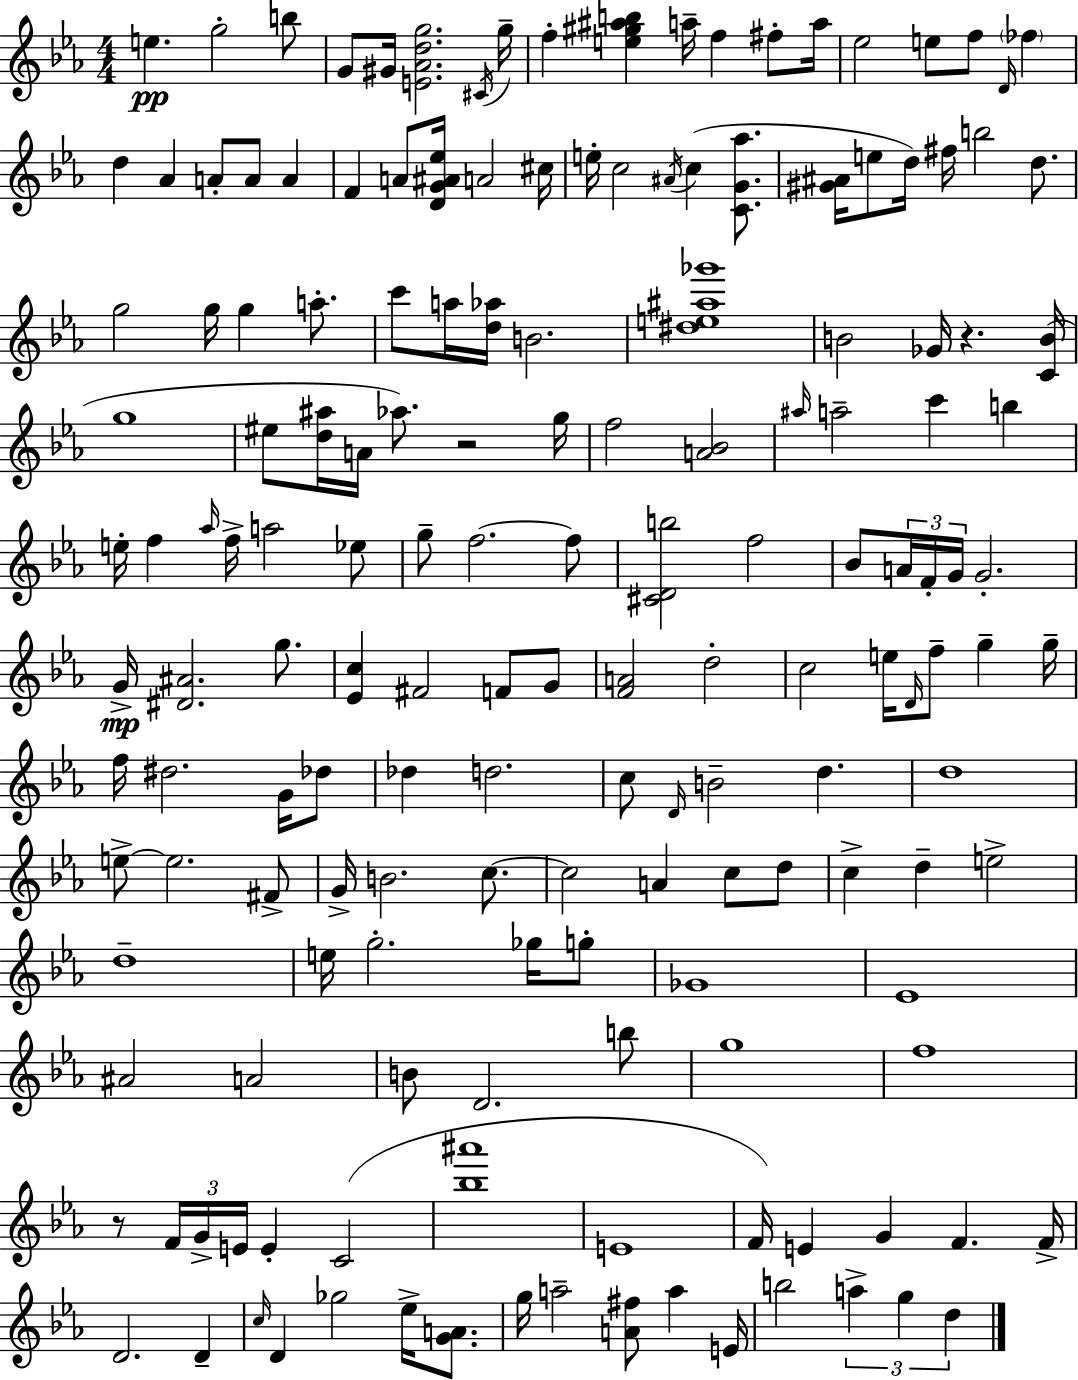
{
  \clef treble
  \numericTimeSignature
  \time 4/4
  \key c \minor
  e''4.\pp g''2-. b''8 | g'8 gis'16 <e' aes' d'' g''>2. \acciaccatura { cis'16 } g''16-- | f''4-. <e'' gis'' ais'' b''>4 a''16-- f''4 fis''8-. a''16 | ees''2 e''8 f''8 \grace { d'16 } \parenthesize fes''4 | \break d''4 aes'4 a'8-. a'8 a'4 | f'4 a'8 <d' g' ais' ees''>16 a'2 cis''16 | e''16-. c''2 \acciaccatura { ais'16 } c''4( <c' g' aes''>8. | <gis' ais'>16 e''8 d''16) fis''16 b''2 d''8. | \break g''2 g''16 g''4 a''8.-. | c'''8 a''16 <d'' aes''>16 b'2. | <dis'' e'' ais'' ges'''>1 | b'2 ges'16 r4. <c' b'>16( | \break g''1 | eis''8 <d'' ais''>16 a'16 aes''8.) r2 g''16 | f''2 <a' bes'>2 | \grace { ais''16 } a''2-- c'''4 b''4 | \break e''16-. f''4 \grace { aes''16 } f''16-> a''2 ees''8 | g''8-- f''2.~ f''8 | <cis' d' b''>2 f''2 | bes'8 \tuplet 3/2 { a'16 f'16-. g'16 } g'2.-. | \break g'16->\mp <dis' ais'>2. g''8. | <ees' c''>4 fis'2 f'8 g'8 | <f' a'>2 d''2-. | c''2 e''16 \grace { d'16 } f''8-- g''4-- g''16-- | \break f''16 dis''2. g'16 des''8 | des''4 d''2. | c''8 \grace { d'16 } b'2-- d''4. | d''1 | \break e''8->~ e''2. fis'8-> | g'16-> b'2. c''8.~ | c''2 a'4 c''8 d''8 | c''4-> d''4-- e''2-> | \break d''1-- | e''16 g''2.-. ges''16 g''8-. | ges'1 | ees'1 | \break ais'2 a'2 | b'8 d'2. b''8 | g''1 | f''1 | \break r8 \tuplet 3/2 { f'16 g'16-> e'16 } e'4-. c'2( | <bes'' ais'''>1 | e'1 | f'16) e'4 g'4 f'4. f'16-> | \break d'2. d'4-- | \grace { c''16 } d'4 ges''2 ees''16-> <g' a'>8. | g''16 a''2-- <a' fis''>8 a''4 e'16 | b''2 \tuplet 3/2 { a''4-> g''4 d''4 } | \break \bar "|."
}